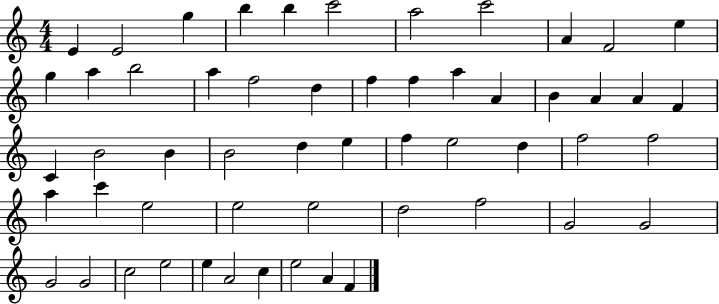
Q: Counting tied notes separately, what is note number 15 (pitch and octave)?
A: A5